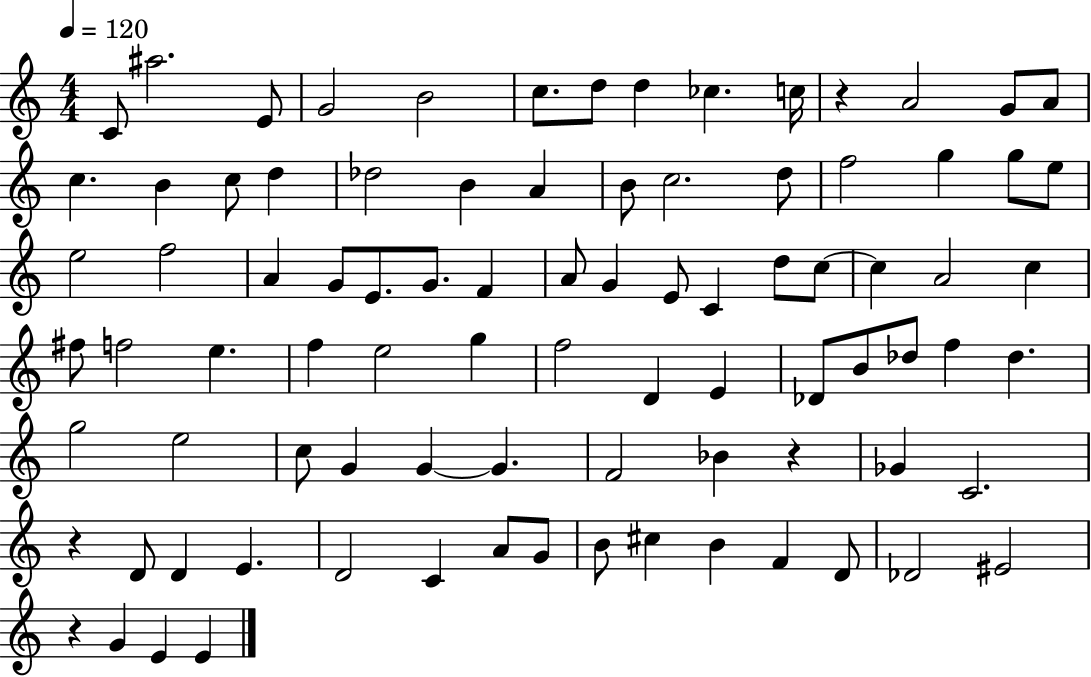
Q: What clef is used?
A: treble